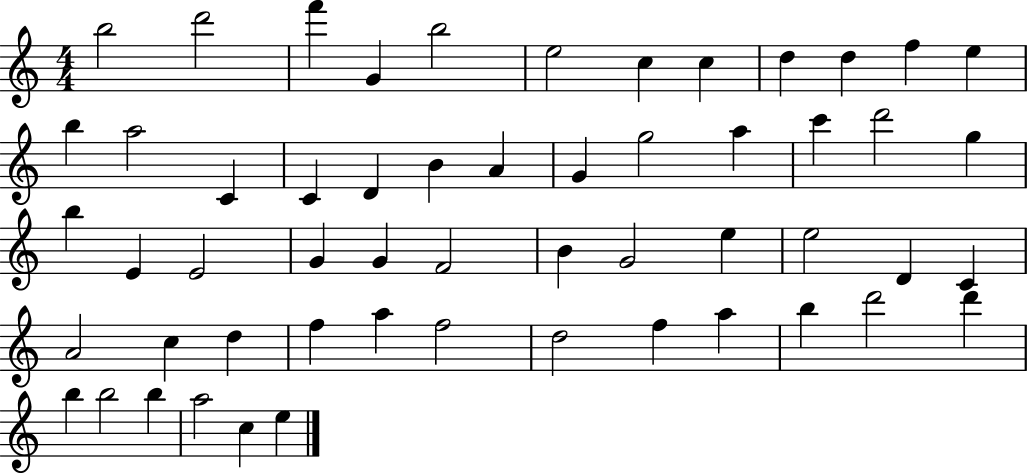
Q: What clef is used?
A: treble